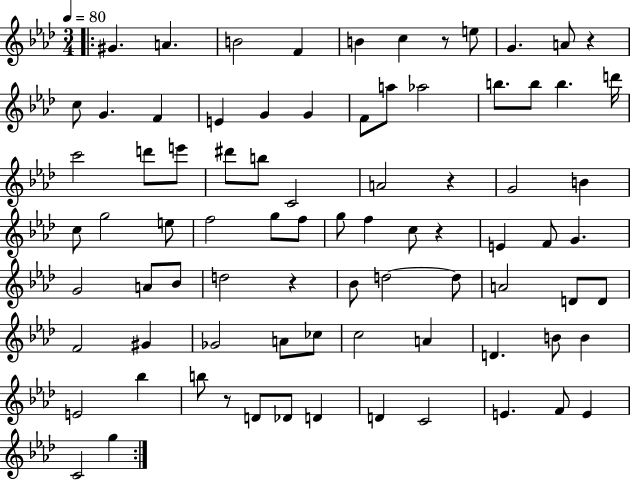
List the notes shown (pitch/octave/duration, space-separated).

G#4/q. A4/q. B4/h F4/q B4/q C5/q R/e E5/e G4/q. A4/e R/q C5/e G4/q. F4/q E4/q G4/q G4/q F4/e A5/e Ab5/h B5/e. B5/e B5/q. D6/s C6/h D6/e E6/e D#6/e B5/e C4/h A4/h R/q G4/h B4/q C5/e G5/h E5/e F5/h G5/e F5/e G5/e F5/q C5/e R/q E4/q F4/e G4/q. G4/h A4/e Bb4/e D5/h R/q Bb4/e D5/h D5/e A4/h D4/e D4/e F4/h G#4/q Gb4/h A4/e Cb5/e C5/h A4/q D4/q. B4/e B4/q E4/h Bb5/q B5/e R/e D4/e Db4/e D4/q D4/q C4/h E4/q. F4/e E4/q C4/h G5/q